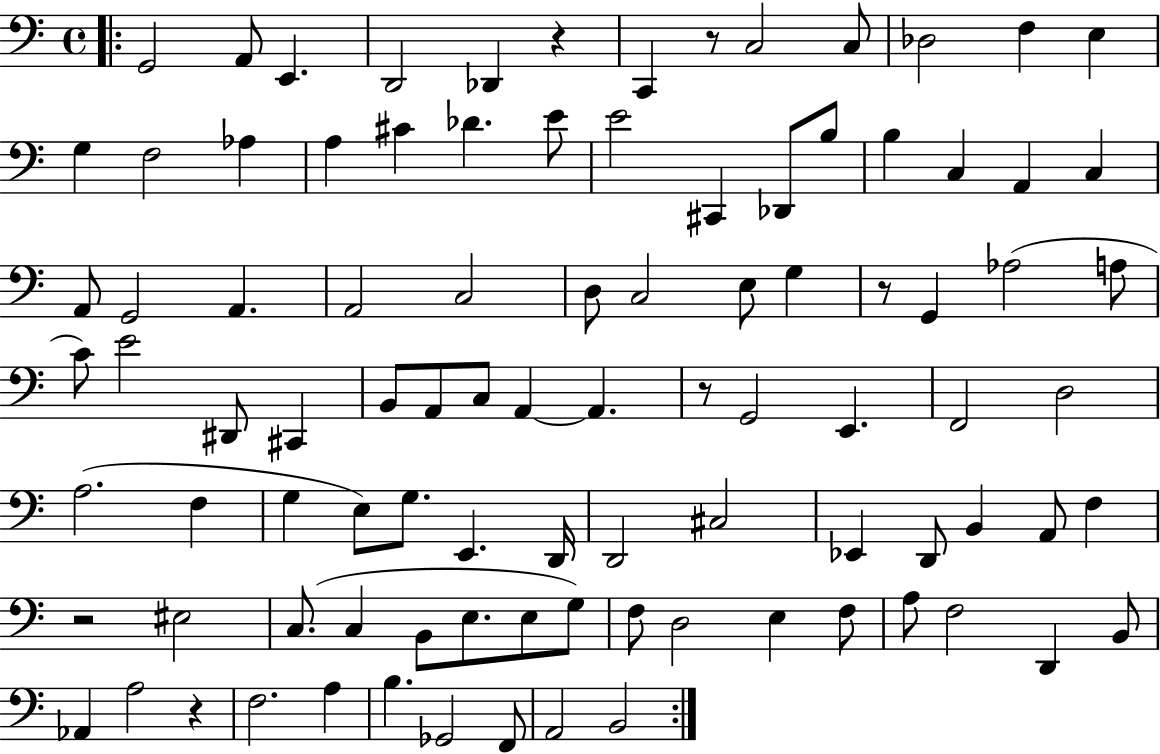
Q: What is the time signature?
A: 4/4